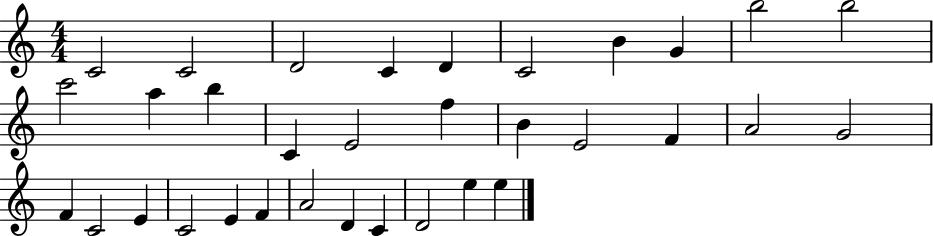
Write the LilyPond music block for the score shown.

{
  \clef treble
  \numericTimeSignature
  \time 4/4
  \key c \major
  c'2 c'2 | d'2 c'4 d'4 | c'2 b'4 g'4 | b''2 b''2 | \break c'''2 a''4 b''4 | c'4 e'2 f''4 | b'4 e'2 f'4 | a'2 g'2 | \break f'4 c'2 e'4 | c'2 e'4 f'4 | a'2 d'4 c'4 | d'2 e''4 e''4 | \break \bar "|."
}